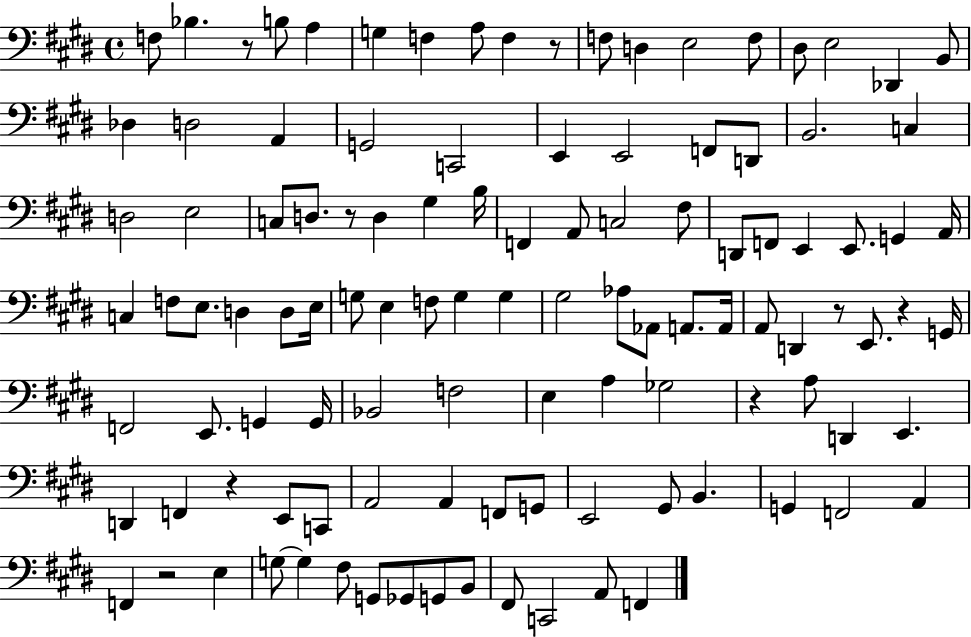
F3/e Bb3/q. R/e B3/e A3/q G3/q F3/q A3/e F3/q R/e F3/e D3/q E3/h F3/e D#3/e E3/h Db2/q B2/e Db3/q D3/h A2/q G2/h C2/h E2/q E2/h F2/e D2/e B2/h. C3/q D3/h E3/h C3/e D3/e. R/e D3/q G#3/q B3/s F2/q A2/e C3/h F#3/e D2/e F2/e E2/q E2/e. G2/q A2/s C3/q F3/e E3/e. D3/q D3/e E3/s G3/e E3/q F3/e G3/q G3/q G#3/h Ab3/e Ab2/e A2/e. A2/s A2/e D2/q R/e E2/e. R/q G2/s F2/h E2/e. G2/q G2/s Bb2/h F3/h E3/q A3/q Gb3/h R/q A3/e D2/q E2/q. D2/q F2/q R/q E2/e C2/e A2/h A2/q F2/e G2/e E2/h G#2/e B2/q. G2/q F2/h A2/q F2/q R/h E3/q G3/e G3/q F#3/e G2/e Gb2/e G2/e B2/e F#2/e C2/h A2/e F2/q